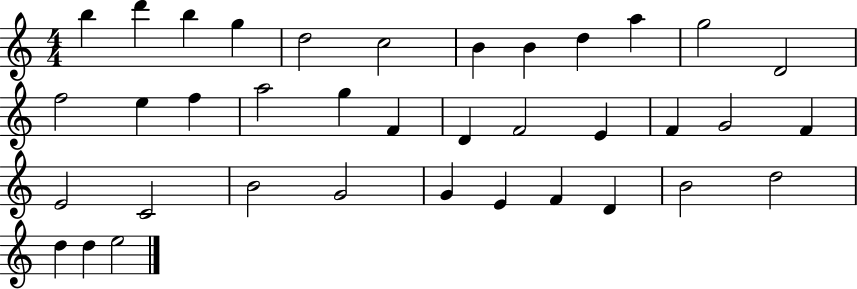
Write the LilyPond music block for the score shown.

{
  \clef treble
  \numericTimeSignature
  \time 4/4
  \key c \major
  b''4 d'''4 b''4 g''4 | d''2 c''2 | b'4 b'4 d''4 a''4 | g''2 d'2 | \break f''2 e''4 f''4 | a''2 g''4 f'4 | d'4 f'2 e'4 | f'4 g'2 f'4 | \break e'2 c'2 | b'2 g'2 | g'4 e'4 f'4 d'4 | b'2 d''2 | \break d''4 d''4 e''2 | \bar "|."
}